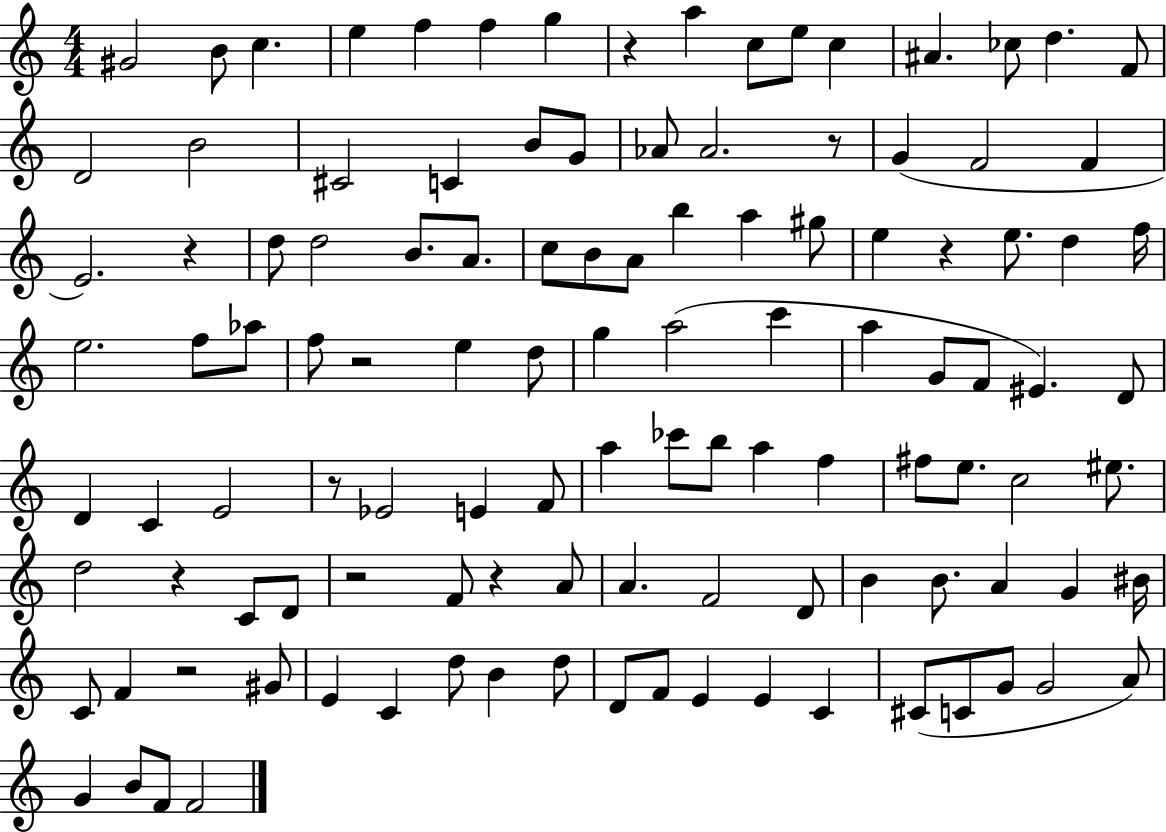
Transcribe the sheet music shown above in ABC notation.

X:1
T:
M:4/4
L:1/8
K:C
^G4 B c3 | e2 f2 f2 g2 | z2 a2 c e c2 | ^A3 _c d3 F |
D4 B4 | ^C4 =C2 B G | _A _A6 z | (G2 F4 F2 |
E6) z2 | d d4 B3/2 A3/2 | c B A b2 a2 ^g | e2 z2 e3/2 d2 f/2 |
e6 f _a | f z4 e2 d | g2 (a4 c'2 | a2 G F ^E3) D |
D2 C2 E4 | z _E4 =E2 F | a2 _c' b a2 f2 | ^f e3/2 c4 ^e3/2 |
d4 z2 C D | z4 F z2 A | A3 F4 D | B2 B3/2 A2 G2 ^B/2 |
C F2 z4 ^G | E2 C2 d B2 d | D F E2 E2 C2 | (^C =C G G4 A) |
G2 B F F4 |]